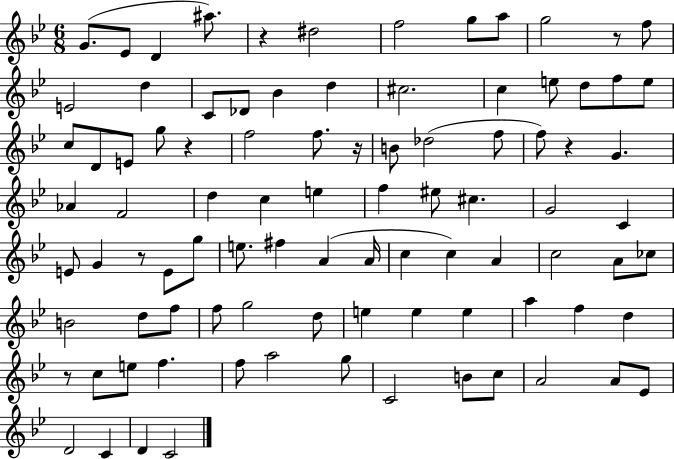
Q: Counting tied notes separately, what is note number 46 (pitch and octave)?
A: E4